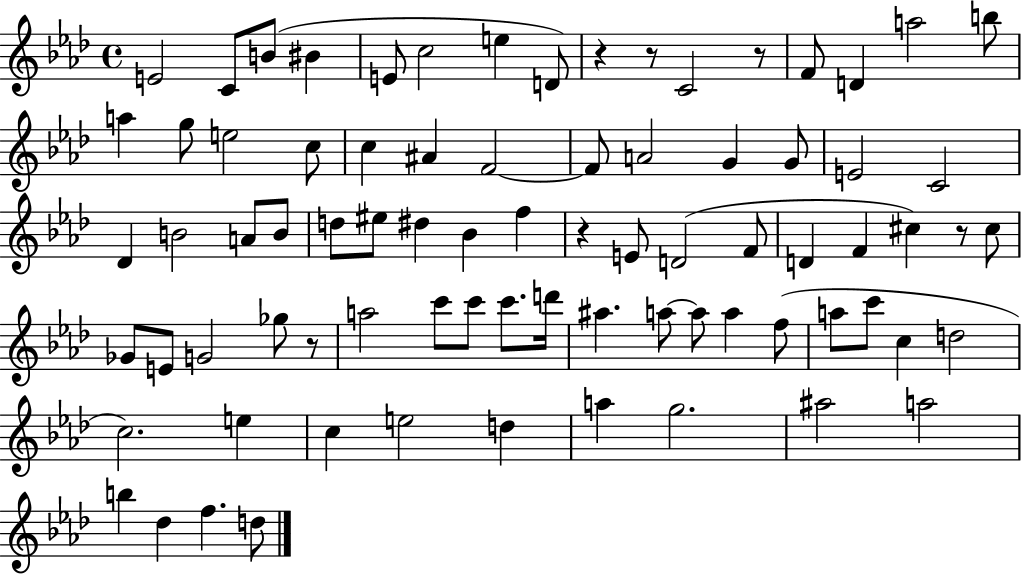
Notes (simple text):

E4/h C4/e B4/e B#4/q E4/e C5/h E5/q D4/e R/q R/e C4/h R/e F4/e D4/q A5/h B5/e A5/q G5/e E5/h C5/e C5/q A#4/q F4/h F4/e A4/h G4/q G4/e E4/h C4/h Db4/q B4/h A4/e B4/e D5/e E#5/e D#5/q Bb4/q F5/q R/q E4/e D4/h F4/e D4/q F4/q C#5/q R/e C#5/e Gb4/e E4/e G4/h Gb5/e R/e A5/h C6/e C6/e C6/e. D6/s A#5/q. A5/e A5/e A5/q F5/e A5/e C6/e C5/q D5/h C5/h. E5/q C5/q E5/h D5/q A5/q G5/h. A#5/h A5/h B5/q Db5/q F5/q. D5/e